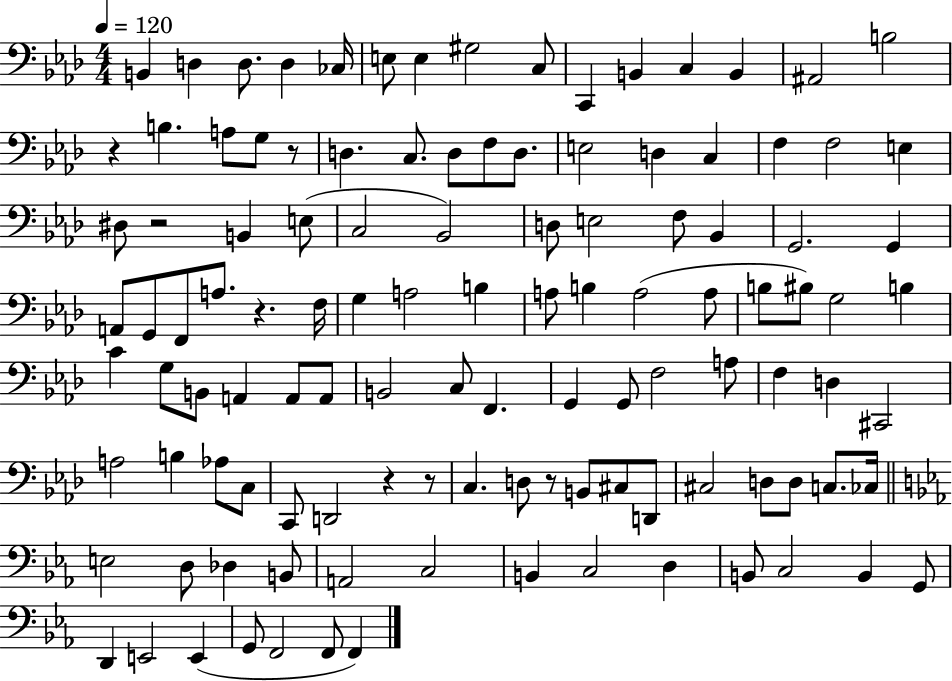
X:1
T:
M:4/4
L:1/8
Q:1/4=120
K:Ab clef=bass
=B,,2 =D,2 =D,3/2 =D,2 _C,/2 | =E, =E,2 ^G,4 C, | C,,2 =B,,2 C,2 =B,,2 | ^A,,4 =B,4 |
z2 =B,3 =A, G, z | =D,3 C,3/2 =D, F, =D,3/2 | =E,4 =D,2 C,2 | F,2 F,4 =E,2 |
^D, z4 =B,,2 (=E, | C,4 B,,4) | =D, =E,4 F, B,,2 | G,,6 G,,2 |
=A,, G,, F,, =A,3/2 z3 F,/2 | G,2 =A,4 =B,2 | =A, =B,2 (=A,4 =A, | =B, ^B,) G,4 =B,2 |
C2 G, =B,, =A,,2 =A,, =A,, | =B,,4 C, F,,3 | G,,2 G,, F,4 =A, | F,2 =D,2 ^C,,4 |
=A,4 =B,2 _A, C, | C,, =D,,4 z2 z | C,3 =D, z =B,, ^C, =D,, | ^C,4 =D, =D, =C,3/2 _C,/2 ||
K:Eb clef=bass
=E,4 D, _D,2 =B,, | =A,,4 C,4 | =B,,2 C,4 D,2 | =B,, C,4 =B,,2 G,, |
D,,2 =E,,4 (=E,,2 | G,, F,,4 F,, F,,2) |]